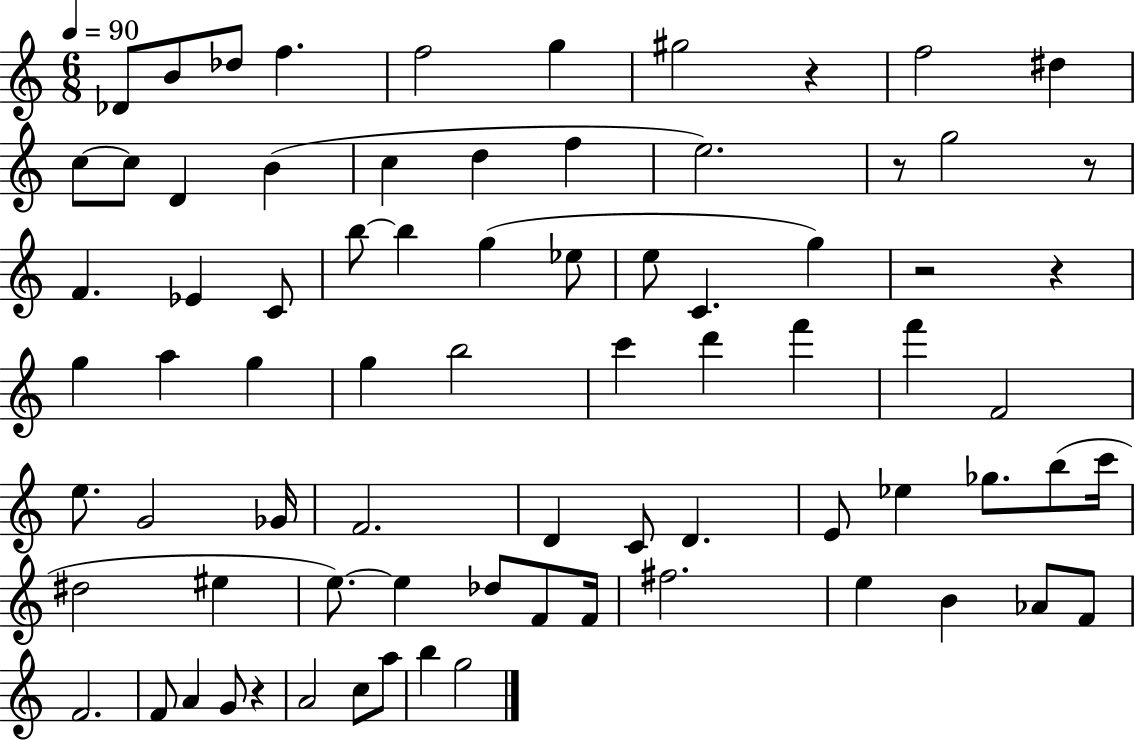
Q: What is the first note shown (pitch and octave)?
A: Db4